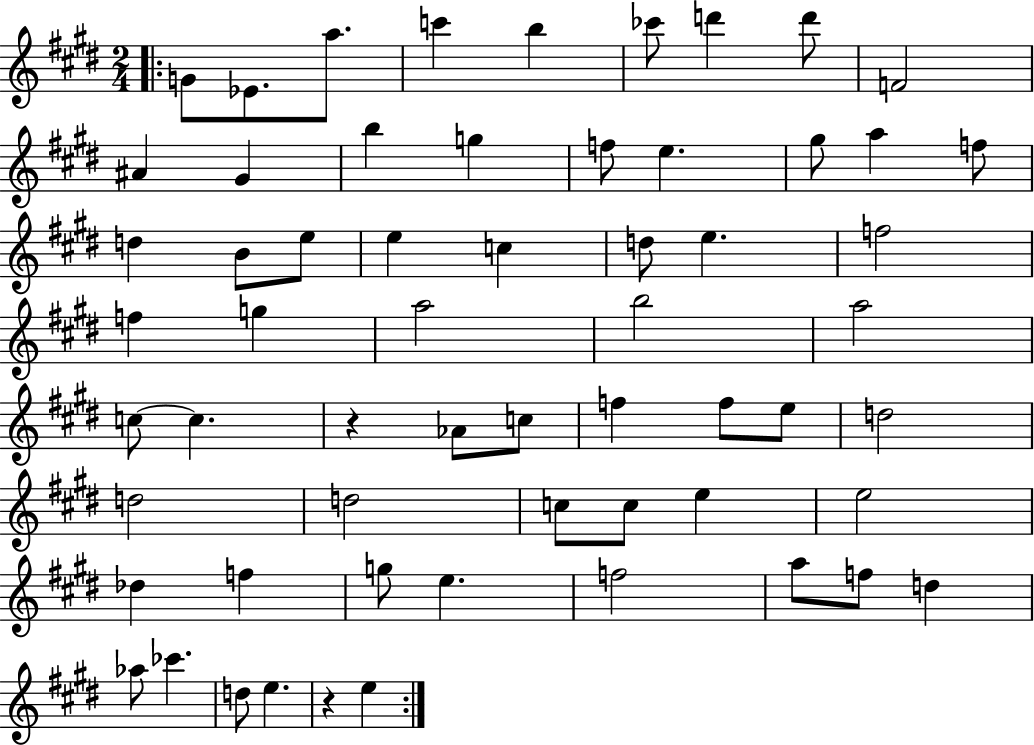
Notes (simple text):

G4/e Eb4/e. A5/e. C6/q B5/q Cb6/e D6/q D6/e F4/h A#4/q G#4/q B5/q G5/q F5/e E5/q. G#5/e A5/q F5/e D5/q B4/e E5/e E5/q C5/q D5/e E5/q. F5/h F5/q G5/q A5/h B5/h A5/h C5/e C5/q. R/q Ab4/e C5/e F5/q F5/e E5/e D5/h D5/h D5/h C5/e C5/e E5/q E5/h Db5/q F5/q G5/e E5/q. F5/h A5/e F5/e D5/q Ab5/e Cb6/q. D5/e E5/q. R/q E5/q